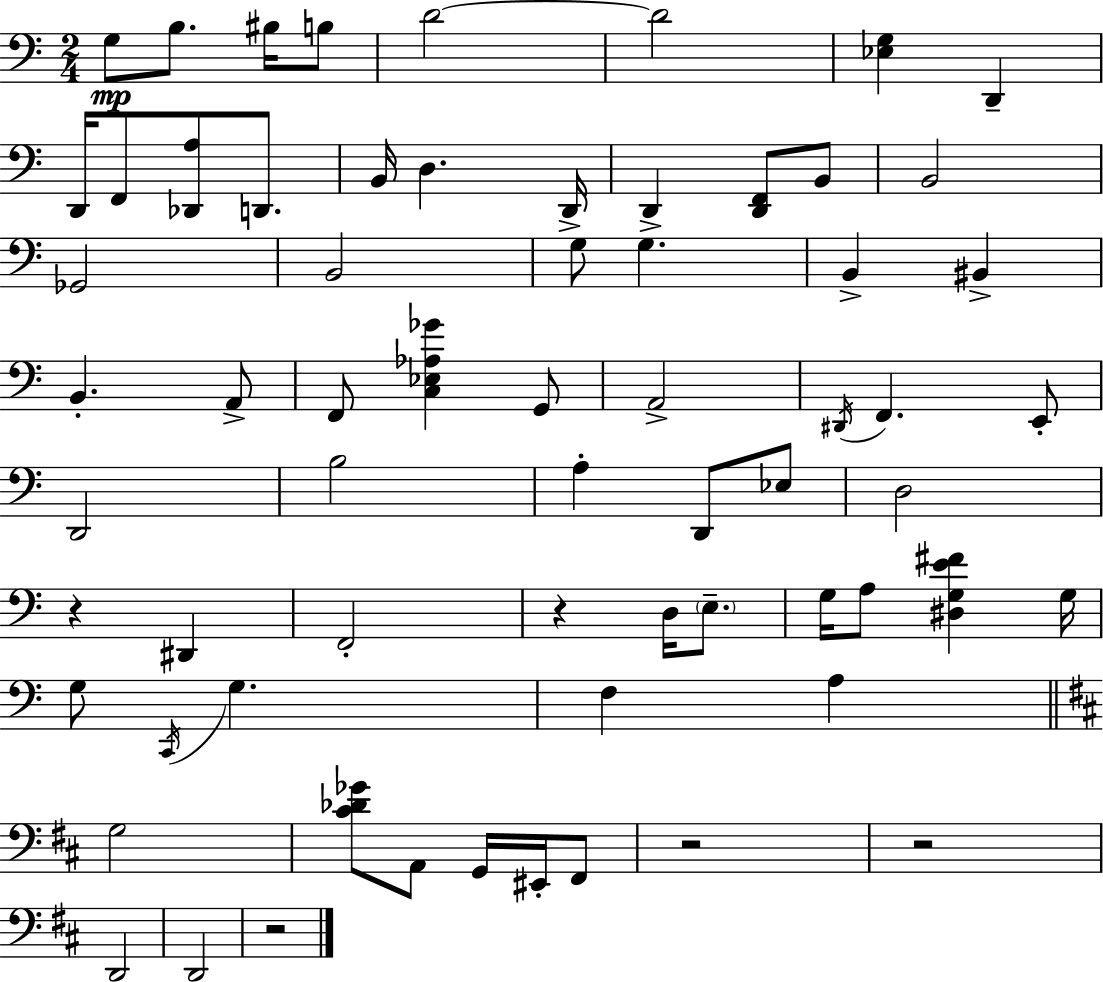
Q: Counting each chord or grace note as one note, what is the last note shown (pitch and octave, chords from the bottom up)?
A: D2